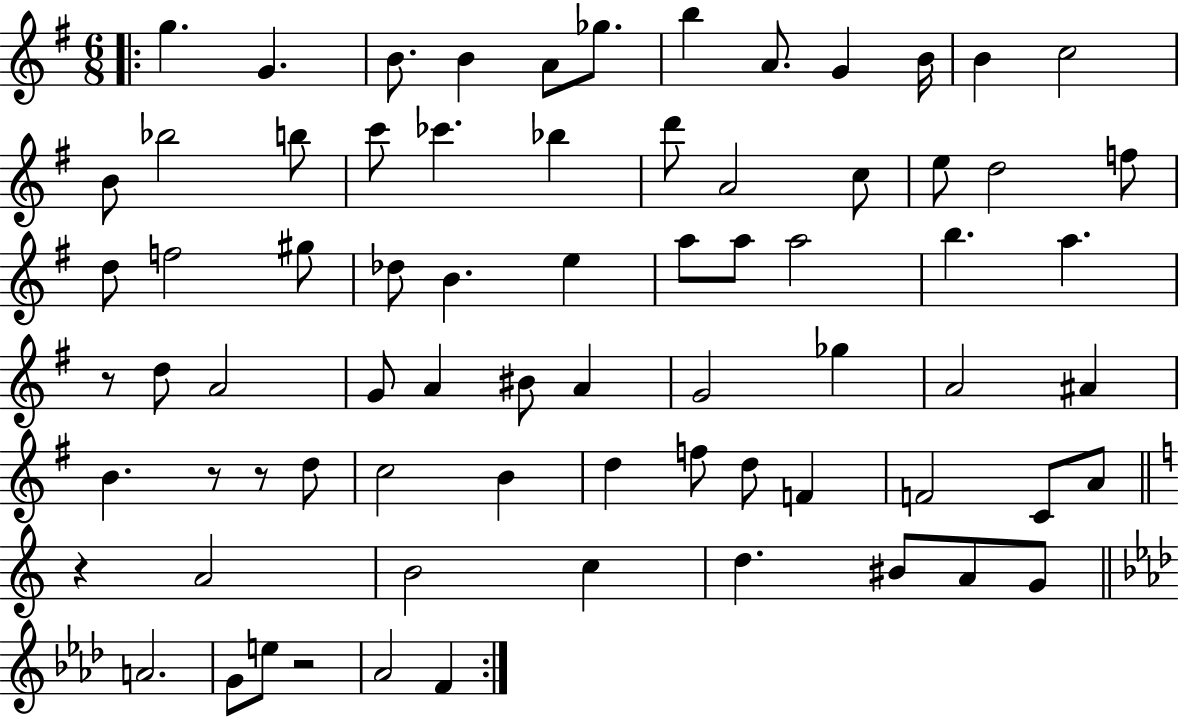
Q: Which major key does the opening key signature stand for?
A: G major